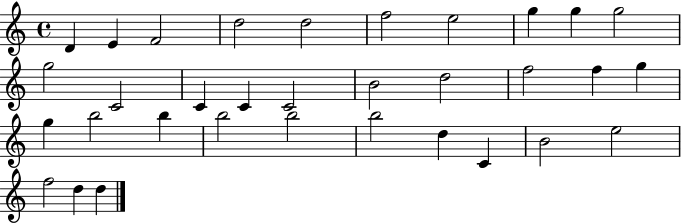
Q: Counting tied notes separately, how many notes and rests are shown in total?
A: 33